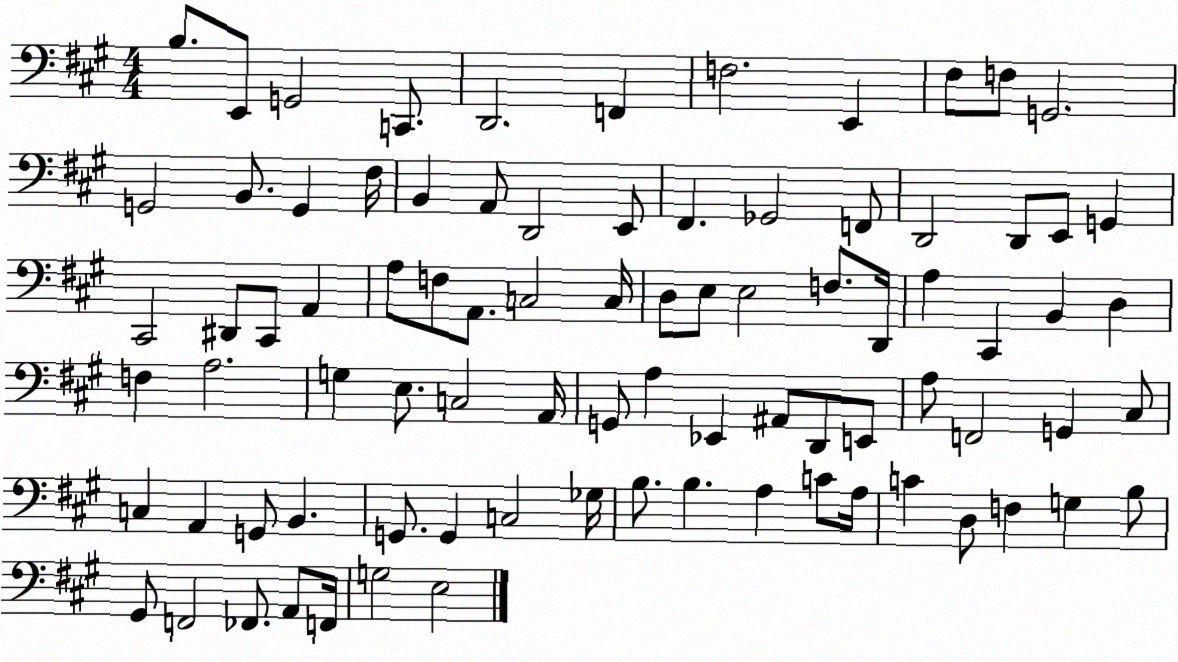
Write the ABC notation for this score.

X:1
T:
M:4/4
L:1/8
K:A clef=bass
B,3/2 E,, =G,,4 =C,,3/2 | D,,6 =F,,2 | =F,6 E,,2 | F, =F, =G,,6 |
=G,,4 B,,3/2 =G,,2 F,/2 | B,,2 A,, D,,4 E,, | F,,3 _G,,4 =F,, | D,,4 D,, E,, =G,,2 |
C,,4 ^D,, C,, A,,2 | A, =F, A,,3/2 =C,4 =C,/2 | D, E, E,4 =F,3/2 D,,/2 | A,2 C,,2 B,,2 D,2 |
=F,2 A,6 | =G,2 E,3/2 =C,4 A,,/2 | =G,, A,2 _E,,2 ^A,, D,, =E,, | A, =F,,4 =G,,2 C, |
=C,2 A,,2 =G,, B,,3 | =G,,3/2 =G,,2 =C,4 _G,/2 | B,3/2 B,3 A,2 =C A,/2 | =C2 D, =F,2 =G,2 B, |
G,, =F,,4 _F,,3/2 A,, =F,,/2 | =G,4 E,4 |]